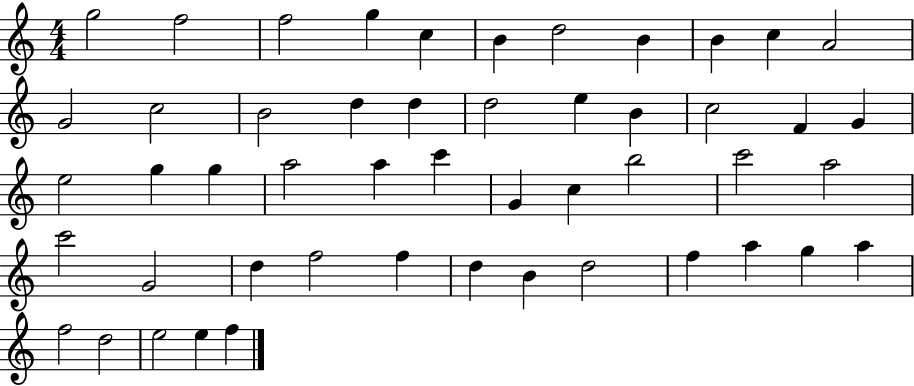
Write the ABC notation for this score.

X:1
T:
M:4/4
L:1/8
K:C
g4 f4 | f4 g2 c2 | B2 d4 B2 | B2 c2 A4 |
G4 c4 | B4 d2 d2 | d4 e2 B2 | c4 F2 G2 |
e4 g2 g2 | a4 a2 c'2 | G2 c2 b4 | c'4 a4 |
c'4 G4 | d2 f4 f2 | d2 B2 d4 | f2 a2 g2 a2 |
f4 d4 | e4 e2 f2 |]